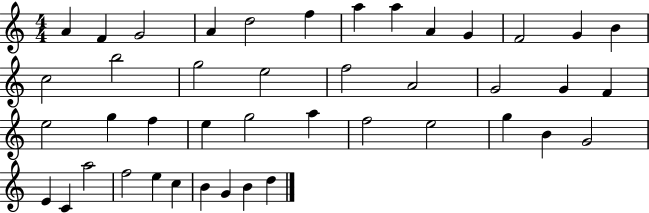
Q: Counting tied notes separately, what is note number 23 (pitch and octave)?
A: E5